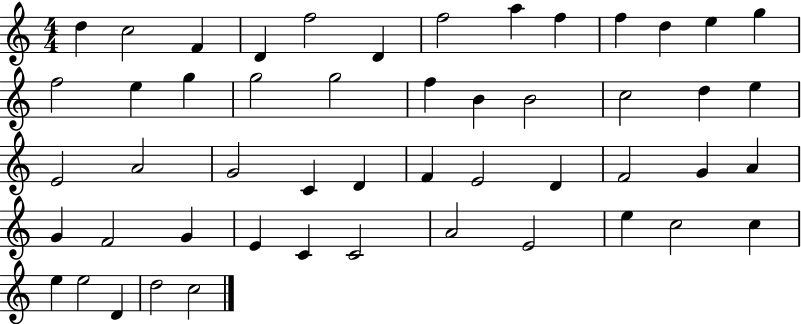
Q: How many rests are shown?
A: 0